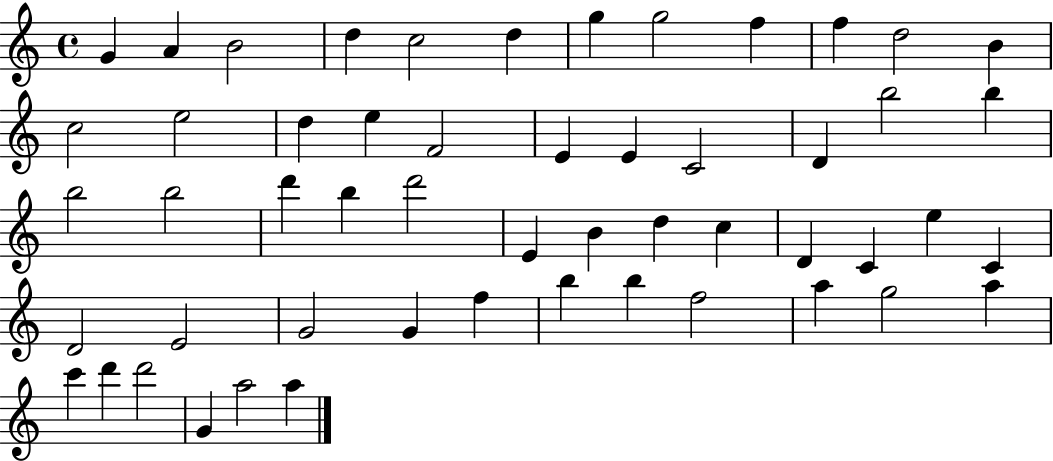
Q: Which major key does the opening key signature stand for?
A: C major